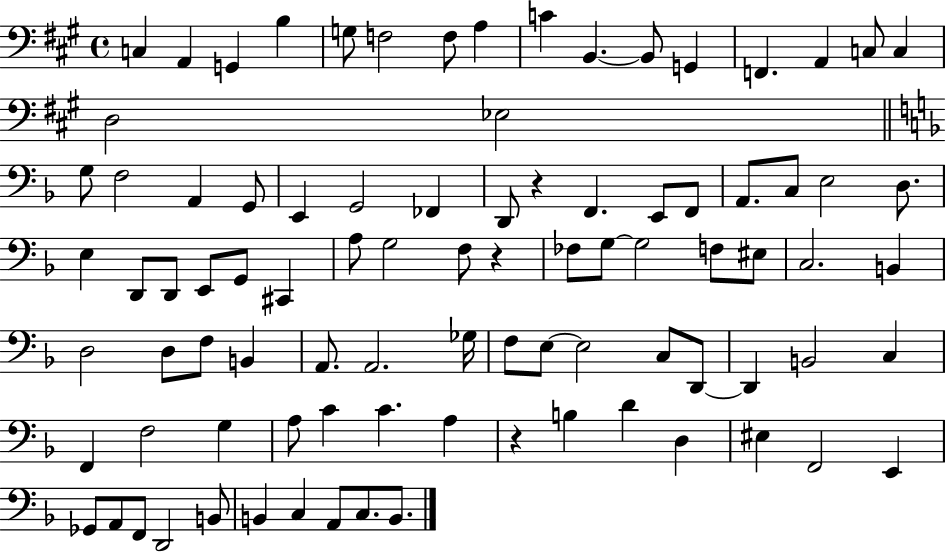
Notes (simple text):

C3/q A2/q G2/q B3/q G3/e F3/h F3/e A3/q C4/q B2/q. B2/e G2/q F2/q. A2/q C3/e C3/q D3/h Eb3/h G3/e F3/h A2/q G2/e E2/q G2/h Fb2/q D2/e R/q F2/q. E2/e F2/e A2/e. C3/e E3/h D3/e. E3/q D2/e D2/e E2/e G2/e C#2/q A3/e G3/h F3/e R/q Fb3/e G3/e G3/h F3/e E#3/e C3/h. B2/q D3/h D3/e F3/e B2/q A2/e. A2/h. Gb3/s F3/e E3/e E3/h C3/e D2/e D2/q B2/h C3/q F2/q F3/h G3/q A3/e C4/q C4/q. A3/q R/q B3/q D4/q D3/q E#3/q F2/h E2/q Gb2/e A2/e F2/e D2/h B2/e B2/q C3/q A2/e C3/e. B2/e.